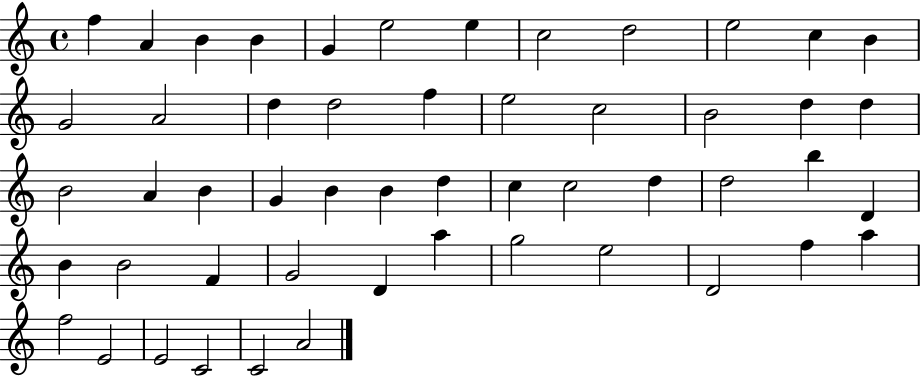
F5/q A4/q B4/q B4/q G4/q E5/h E5/q C5/h D5/h E5/h C5/q B4/q G4/h A4/h D5/q D5/h F5/q E5/h C5/h B4/h D5/q D5/q B4/h A4/q B4/q G4/q B4/q B4/q D5/q C5/q C5/h D5/q D5/h B5/q D4/q B4/q B4/h F4/q G4/h D4/q A5/q G5/h E5/h D4/h F5/q A5/q F5/h E4/h E4/h C4/h C4/h A4/h